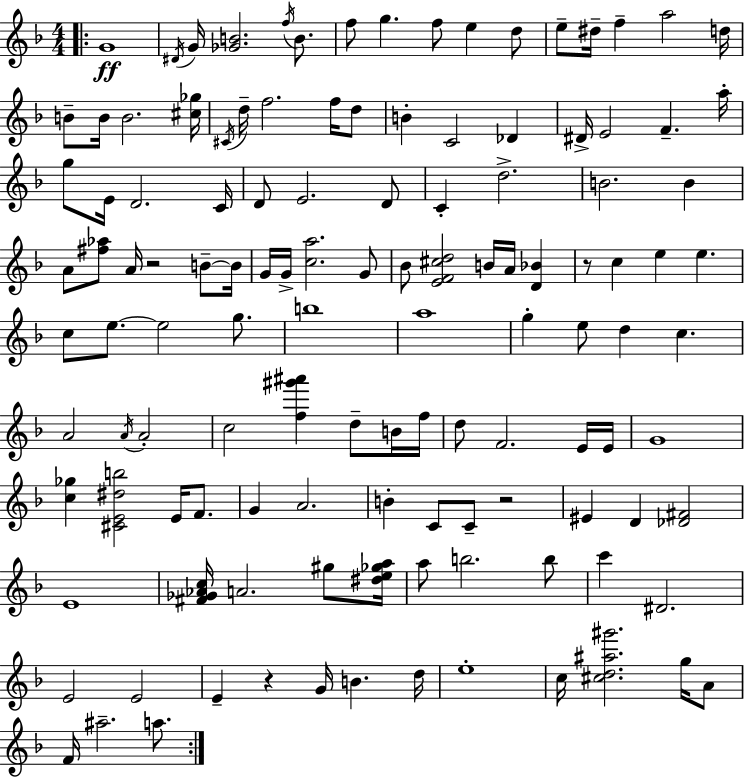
{
  \clef treble
  \numericTimeSignature
  \time 4/4
  \key d \minor
  \repeat volta 2 { \bar ".|:" g'1\ff | \acciaccatura { dis'16 } g'16 <ges' b'>2. \acciaccatura { f''16 } b'8. | f''8 g''4. f''8 e''4 d''8 | e''8-- dis''16-- f''4-- a''2 d''16 | \break b'8-- b'16 b'2. <cis'' ges''>16 | \acciaccatura { cis'16 } d''16-- f''2. f''16 d''8 | b'4-. c'2 des'4 | dis'16-> e'2 f'4.-- a''16-. | \break g''8 e'16 d'2. c'16 | d'8 e'2. d'8 | c'4-. d''2.-> | b'2. b'4 | \break a'8 <fis'' aes''>8 a'16 r2 b'8--~ b'16 | g'16 g'16-> <c'' a''>2. g'8 | bes'8 <e' f' cis'' d''>2 b'16 a'16 <d' bes'>4 | r8 c''4 e''4 e''4. | \break c''8 e''8.~ e''2 g''8. | b''1 | a''1 | g''4-. e''8 d''4 c''4. | \break a'2 \acciaccatura { a'16 } a'2-. | c''2 <f'' gis''' ais'''>4 d''8-- b'16 f''16 | d''8 f'2. e'16 e'16 | g'1 | \break <c'' ges''>4 <cis' e' dis'' b''>2 e'16 f'8. | g'4 a'2. | b'4-. c'8 c'8-- r2 | eis'4 d'4 <des' fis'>2 | \break e'1 | <fis' ges' aes' c''>16 a'2. gis''8 <dis'' e'' ges'' a''>16 | a''8 b''2. b''8 | c'''4 dis'2. | \break e'2 e'2 | e'4-- r4 g'16 b'4. d''16 | e''1-. | c''16 <cis'' d'' ais'' gis'''>2. g''16 a'8 | \break f'16 ais''2.-- a''8. | }
}